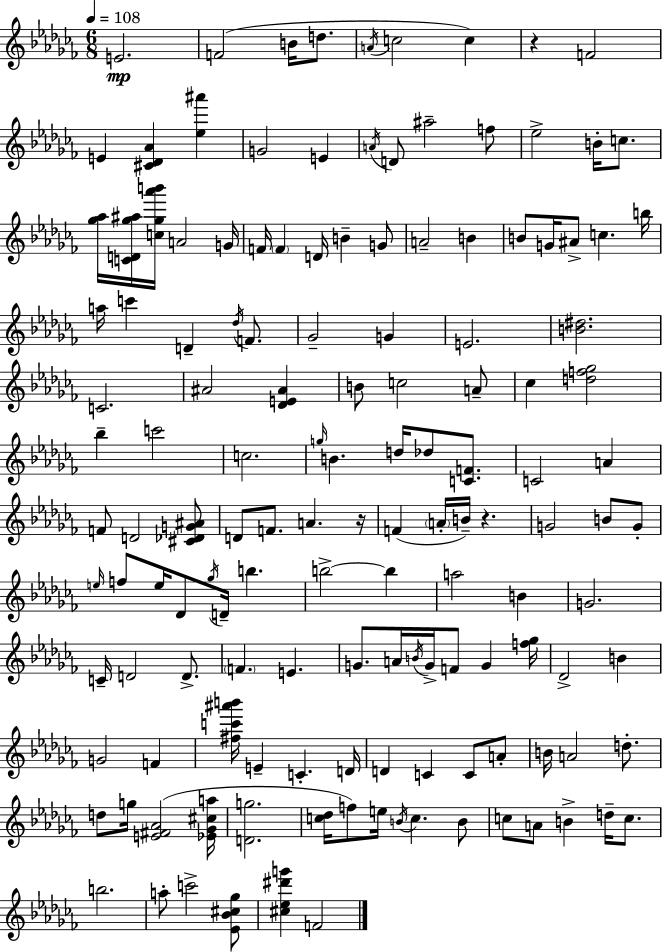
{
  \clef treble
  \numericTimeSignature
  \time 6/8
  \key aes \minor
  \tempo 4 = 108
  e'2.\mp | f'2( b'16 d''8. | \acciaccatura { a'16 } c''2 c''4) | r4 f'2 | \break e'4 <cis' des' aes'>4 <ees'' ais'''>4 | g'2 e'4 | \acciaccatura { a'16 } d'8 ais''2-- f''8 | ees''2-> b'16-. c''8. | \break <ges'' aes''>16 <c' d' ges'' ais''>16 <c'' ges'' aes''' b'''>16 a'2 g'16 | f'16 \parenthesize f'4 d'16 b'4-- g'8 | a'2-- b'4 | b'8 g'16 ais'8-> c''4. b''16 | \break a''16 c'''4 d'4-- \acciaccatura { des''16 } f'8. | ges'2-- g'4 | e'2. | <b' dis''>2. | \break c'2. | ais'2 <des' e' ais'>4 | b'8 c''2 a'8-- | ces''4 <d'' f'' ges''>2 | \break bes''4-- c'''2 | c''2. | \grace { g''16 } b'4. d''16 des''8 <c' f'>8. | c'2 a'4 | \break f'8 d'2 <cis' des' g' ais'>8 | d'8 f'8. a'4. r16 | f'4( \parenthesize a'16-. b'16--) r4. | g'2 b'8 g'8-. | \break \grace { e''16 } f''8 e''16 des'8 \acciaccatura { ges''16 } d'16-- b''4. | b''2->~ b''4 | a''2 b'4 | g'2. | \break c'16-- d'2 d'8.-> | \parenthesize f'4. e'4. | g'8. a'16 \acciaccatura { b'16 } g'16-> f'8 g'4 <f'' ges''>16 | des'2-> b'4 | \break g'2 f'4 | <fis'' c''' ais''' b'''>16 e'4-- c'4.-. d'16 | d'4 c'4 c'8 a'8-. | b'16 a'2 d''8.-. | \break d''8 g''16 <e' fis' aes'>2( <ees' ges' cis'' a''>16 | <d' g''>2. | <c'' des''>16 f''8) e''16 \acciaccatura { b'16 } c''4. b'8 | c''8 a'8 b'4-> d''16-- c''8. | \break b''2. | a''8-. c'''2-> <ees' bes' cis'' ges''>8 | <cis'' ees'' dis''' g'''>4 f'2 | \bar "|."
}